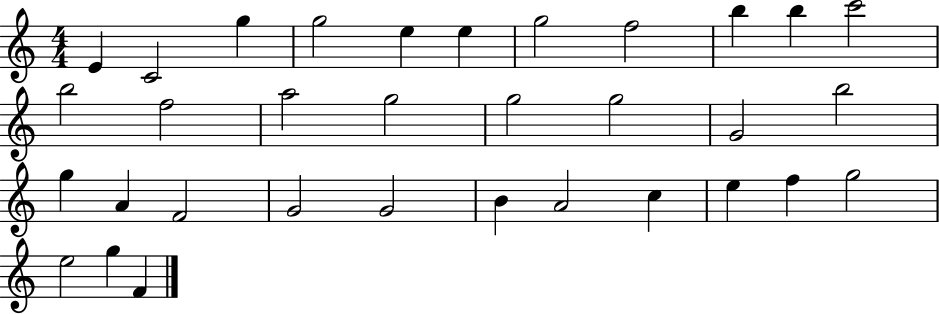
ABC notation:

X:1
T:
M:4/4
L:1/8
K:C
E2 C4 g2 | g4 e2 e2 | g4 f4 | b2 b2 c'4 |
b4 f4 | a4 g4 | g4 g4 | G4 b4 |
g2 A2 F4 | G4 G4 | B2 A4 c2 | e2 f2 g4 |
e4 g2 F2 |]